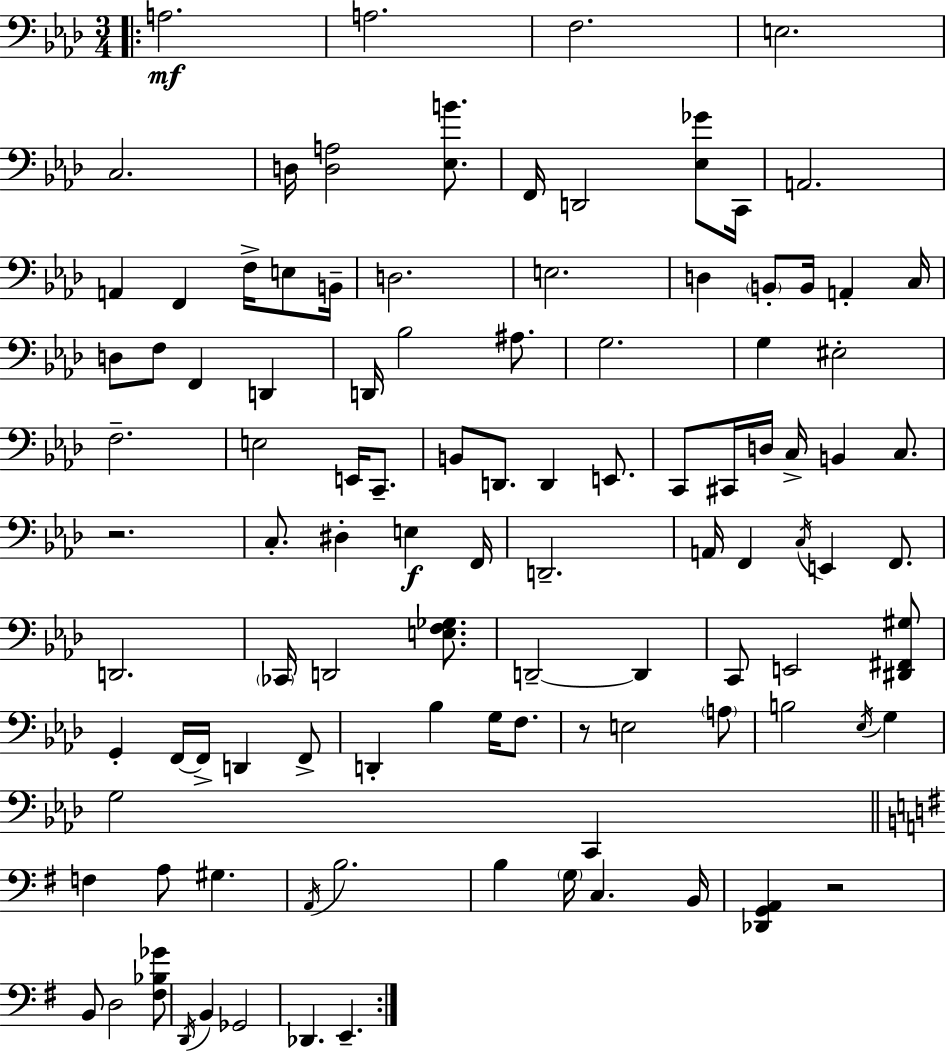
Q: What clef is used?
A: bass